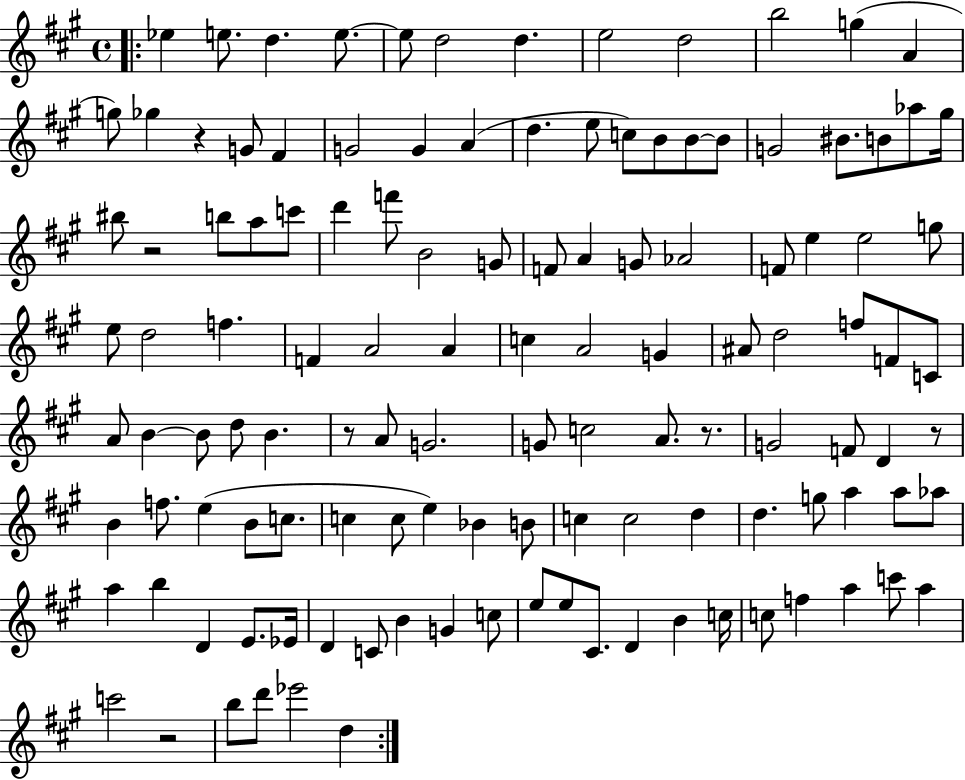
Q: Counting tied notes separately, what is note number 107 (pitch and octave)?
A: C5